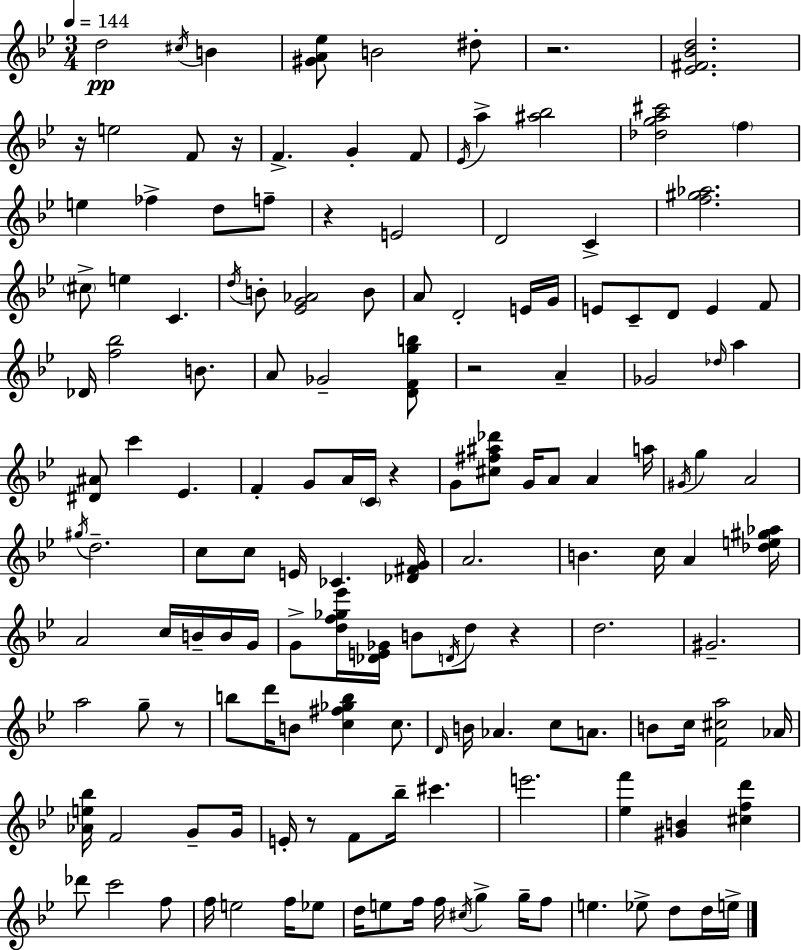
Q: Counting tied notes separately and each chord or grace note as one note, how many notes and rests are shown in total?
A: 149